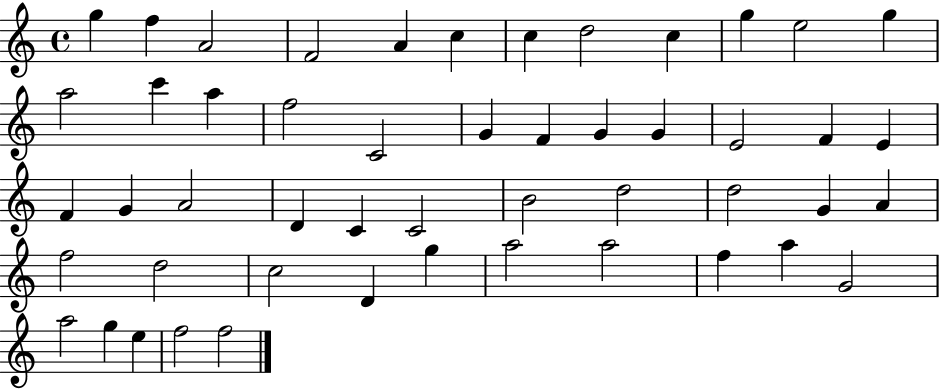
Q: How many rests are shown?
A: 0